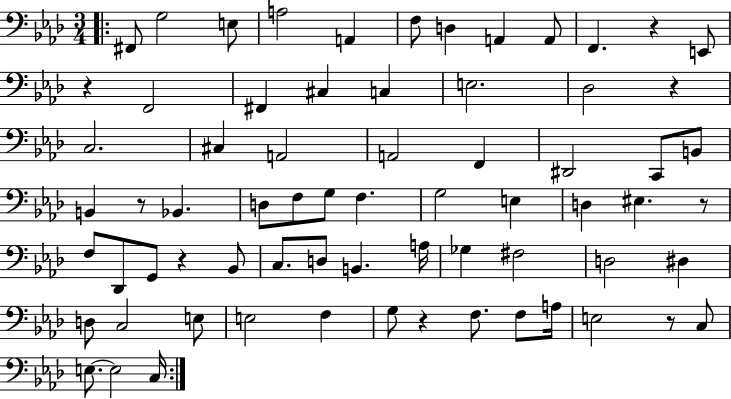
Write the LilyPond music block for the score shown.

{
  \clef bass
  \numericTimeSignature
  \time 3/4
  \key aes \major
  \repeat volta 2 { \bar ".|:" fis,8 g2 e8 | a2 a,4 | f8 d4 a,4 a,8 | f,4. r4 e,8 | \break r4 f,2 | fis,4 cis4 c4 | e2. | des2 r4 | \break c2. | cis4 a,2 | a,2 f,4 | dis,2 c,8 b,8 | \break b,4 r8 bes,4. | d8 f8 g8 f4. | g2 e4 | d4 eis4. r8 | \break f8 des,8 g,8 r4 bes,8 | c8. d8 b,4. a16 | ges4 fis2 | d2 dis4 | \break d8 c2 e8 | e2 f4 | g8 r4 f8. f8 a16 | e2 r8 c8 | \break e8.~ e2 c16 | }
}